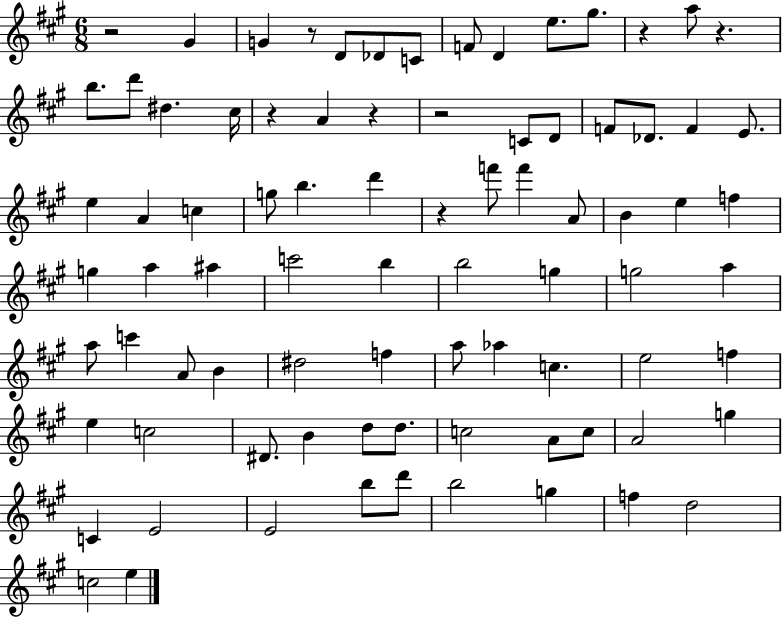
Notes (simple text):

R/h G#4/q G4/q R/e D4/e Db4/e C4/e F4/e D4/q E5/e. G#5/e. R/q A5/e R/q. B5/e. D6/e D#5/q. C#5/s R/q A4/q R/q R/h C4/e D4/e F4/e Db4/e. F4/q E4/e. E5/q A4/q C5/q G5/e B5/q. D6/q R/q F6/e F6/q A4/e B4/q E5/q F5/q G5/q A5/q A#5/q C6/h B5/q B5/h G5/q G5/h A5/q A5/e C6/q A4/e B4/q D#5/h F5/q A5/e Ab5/q C5/q. E5/h F5/q E5/q C5/h D#4/e. B4/q D5/e D5/e. C5/h A4/e C5/e A4/h G5/q C4/q E4/h E4/h B5/e D6/e B5/h G5/q F5/q D5/h C5/h E5/q